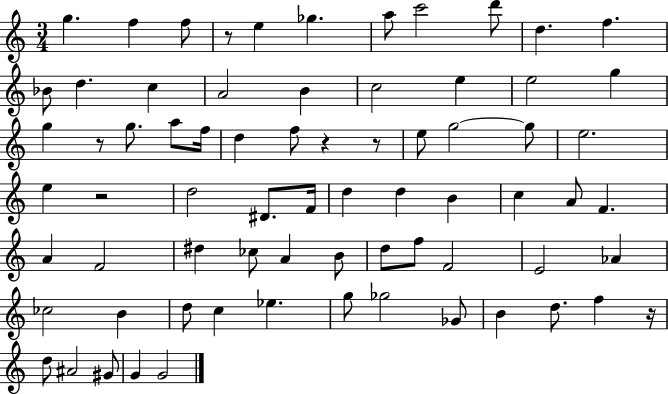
G5/q. F5/q F5/e R/e E5/q Gb5/q. A5/e C6/h D6/e D5/q. F5/q. Bb4/e D5/q. C5/q A4/h B4/q C5/h E5/q E5/h G5/q G5/q R/e G5/e. A5/e F5/s D5/q F5/e R/q R/e E5/e G5/h G5/e E5/h. E5/q R/h D5/h D#4/e. F4/s D5/q D5/q B4/q C5/q A4/e F4/q. A4/q F4/h D#5/q Cb5/e A4/q B4/e D5/e F5/e F4/h E4/h Ab4/q Cb5/h B4/q D5/e C5/q Eb5/q. G5/e Gb5/h Gb4/e B4/q D5/e. F5/q R/s D5/e A#4/h G#4/e G4/q G4/h